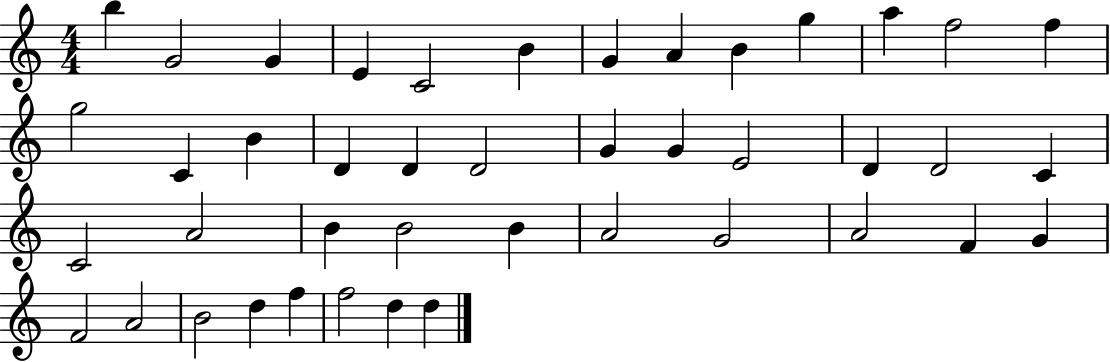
{
  \clef treble
  \numericTimeSignature
  \time 4/4
  \key c \major
  b''4 g'2 g'4 | e'4 c'2 b'4 | g'4 a'4 b'4 g''4 | a''4 f''2 f''4 | \break g''2 c'4 b'4 | d'4 d'4 d'2 | g'4 g'4 e'2 | d'4 d'2 c'4 | \break c'2 a'2 | b'4 b'2 b'4 | a'2 g'2 | a'2 f'4 g'4 | \break f'2 a'2 | b'2 d''4 f''4 | f''2 d''4 d''4 | \bar "|."
}